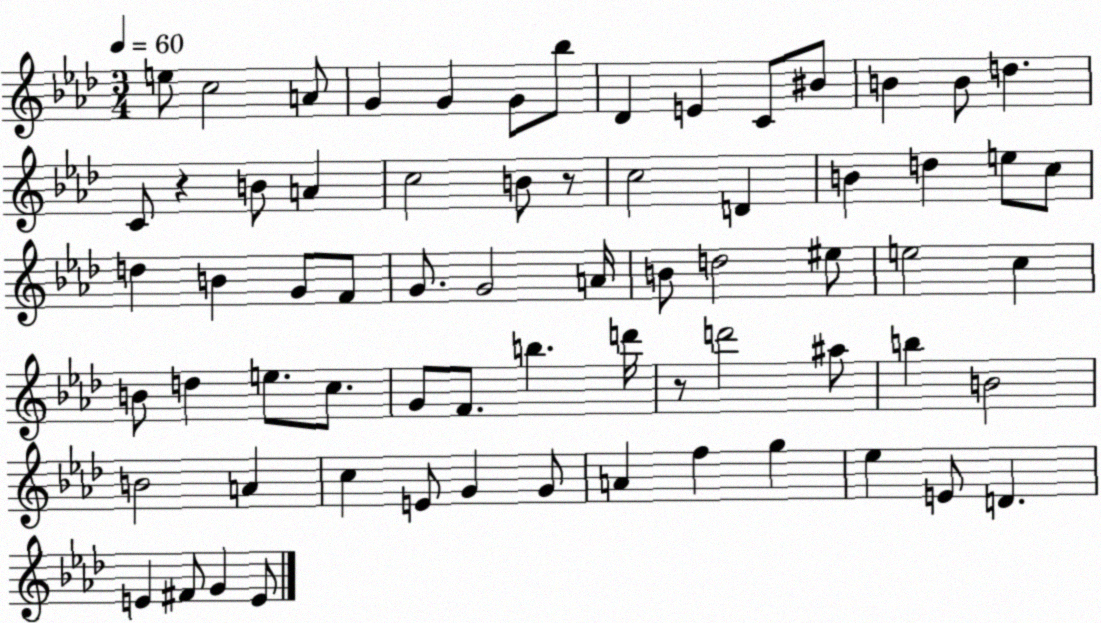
X:1
T:
M:3/4
L:1/8
Q:1/4=60
K:Ab
=e c4 =A | G2 G2 G b | D2 =E2 C ^B | =B2 =B =d3 |
C z2 =B =A2 | c4 =B z | c4 =D2 | =B2 =d2 =e c |
=d2 =B2 G F | G3/2 G4 =A/2 | =B =d4 ^e | =e4 c2 |
=B =d2 =e3/2 c3/2 | G F3/2 =b3 =d'/2 | z =d'4 ^a | =b2 =B4 |
=B4 =A2 | c2 =E G2 G | =A2 f2 g2 | e2 =E =D3 |
=E2 ^F G2 =E |]